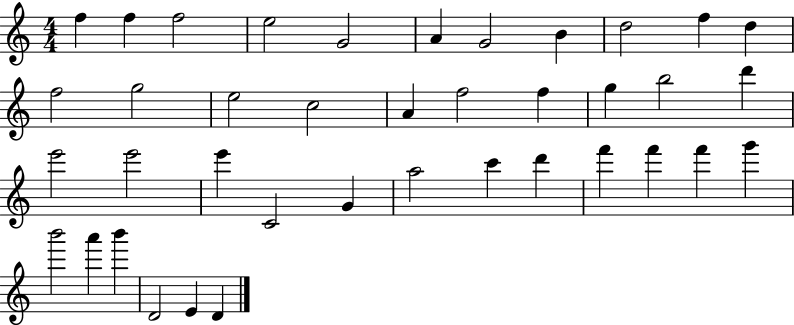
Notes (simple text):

F5/q F5/q F5/h E5/h G4/h A4/q G4/h B4/q D5/h F5/q D5/q F5/h G5/h E5/h C5/h A4/q F5/h F5/q G5/q B5/h D6/q E6/h E6/h E6/q C4/h G4/q A5/h C6/q D6/q F6/q F6/q F6/q G6/q B6/h A6/q B6/q D4/h E4/q D4/q